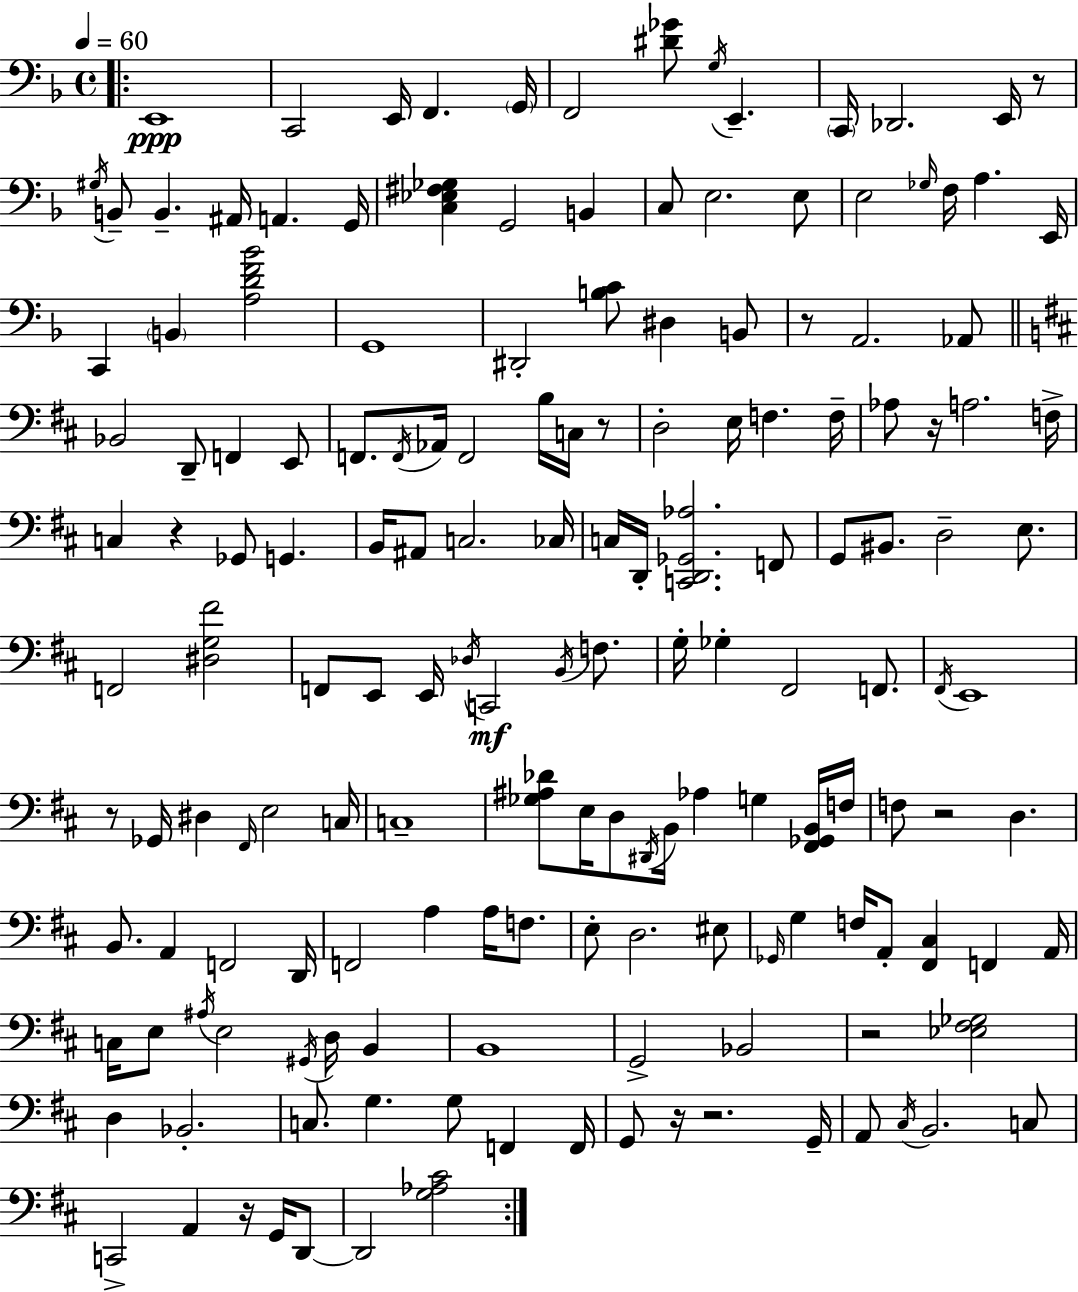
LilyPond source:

{
  \clef bass
  \time 4/4
  \defaultTimeSignature
  \key d \minor
  \tempo 4 = 60
  \repeat volta 2 { \bar ".|:" e,1\ppp | c,2 e,16 f,4. \parenthesize g,16 | f,2 <dis' ges'>8 \acciaccatura { g16 } e,4.-- | \parenthesize c,16 des,2. e,16 r8 | \break \acciaccatura { gis16 } b,8-- b,4.-- ais,16 a,4. g,16 | <c ees fis ges>4 g,2 b,4 | c8 e2. e8 | e2 \grace { ges16 } f16 a4. e,16 | \break c,4 \parenthesize b,4 <a d' f' bes'>2 | g,1 | dis,2-. <b c'>8 dis4 b,8 | r8 a,2. aes,8 | \break \bar "||" \break \key b \minor bes,2 d,8-- f,4 e,8 | f,8. \acciaccatura { f,16 } aes,16 f,2 b16 c16 r8 | d2-. e16 f4. f16-- | aes8 r16 a2. f16-> | \break c4 r4 ges,8 g,4. | b,16 ais,8 c2. ces16 | c16 d,16-. <c, d, ges, aes>2. f,8 | g,8 bis,8. d2-- e8. | \break f,2 <dis g fis'>2 | f,8 e,8 e,16 \acciaccatura { des16 }\mf c,2 \acciaccatura { b,16 } f8. | g16-. ges4-. fis,2 f,8. | \acciaccatura { fis,16 } e,1 | \break r8 ges,16 dis4 \grace { fis,16 } e2 c16 | c1-- | <ges ais des'>8 e16 d8 \acciaccatura { dis,16 } b,16 aes4 g4 <fis, ges, b,>16 f16 | f8 r2 d4. | \break b,8. a,4 f,2 d,16 | f,2 a4 a16 f8. | e8-. d2. eis8 | \grace { ges,16 } g4 f16 a,8-. <fis, cis>4 f,4 a,16 | \break c16 e8 \acciaccatura { ais16 } e2 \acciaccatura { gis,16 } d16 b,4 | b,1 | g,2-> bes,2 | r2 <ees fis ges>2 | \break d4 bes,2.-. | c8. g4. g8 f,4 f,16 | g,8 r16 r2. g,16-- | a,8 \acciaccatura { cis16 } b,2. c8 | \break c,2-> a,4 r16 g,16 d,8~ | d,2 <g aes cis'>2 | }
}